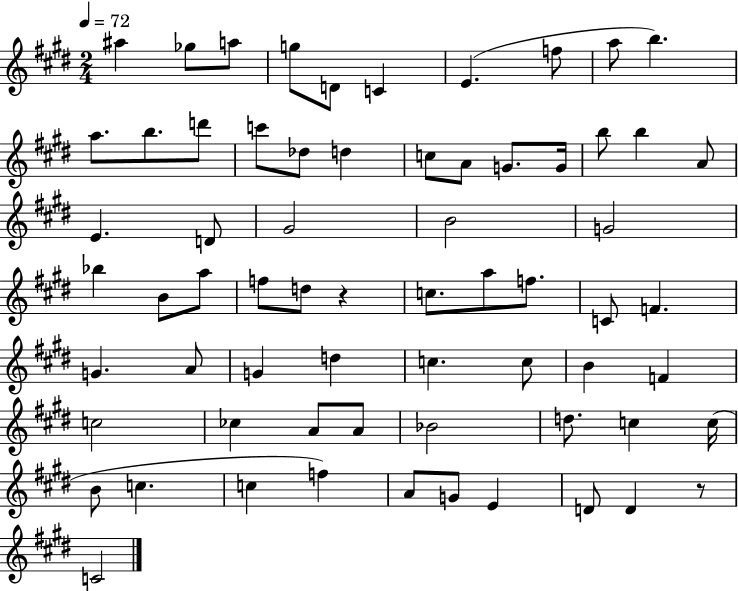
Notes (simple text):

A#5/q Gb5/e A5/e G5/e D4/e C4/q E4/q. F5/e A5/e B5/q. A5/e. B5/e. D6/e C6/e Db5/e D5/q C5/e A4/e G4/e. G4/s B5/e B5/q A4/e E4/q. D4/e G#4/h B4/h G4/h Bb5/q B4/e A5/e F5/e D5/e R/q C5/e. A5/e F5/e. C4/e F4/q. G4/q. A4/e G4/q D5/q C5/q. C5/e B4/q F4/q C5/h Cb5/q A4/e A4/e Bb4/h D5/e. C5/q C5/s B4/e C5/q. C5/q F5/q A4/e G4/e E4/q D4/e D4/q R/e C4/h